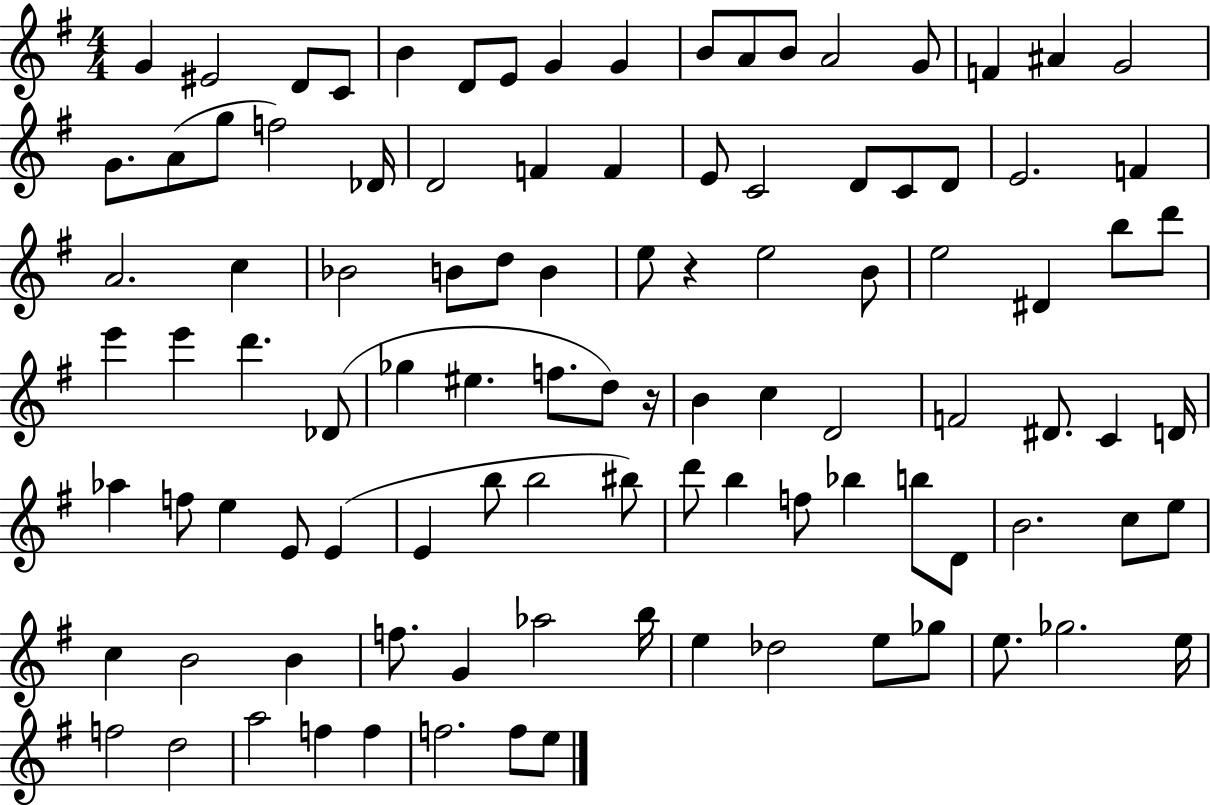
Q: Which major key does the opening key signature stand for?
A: G major